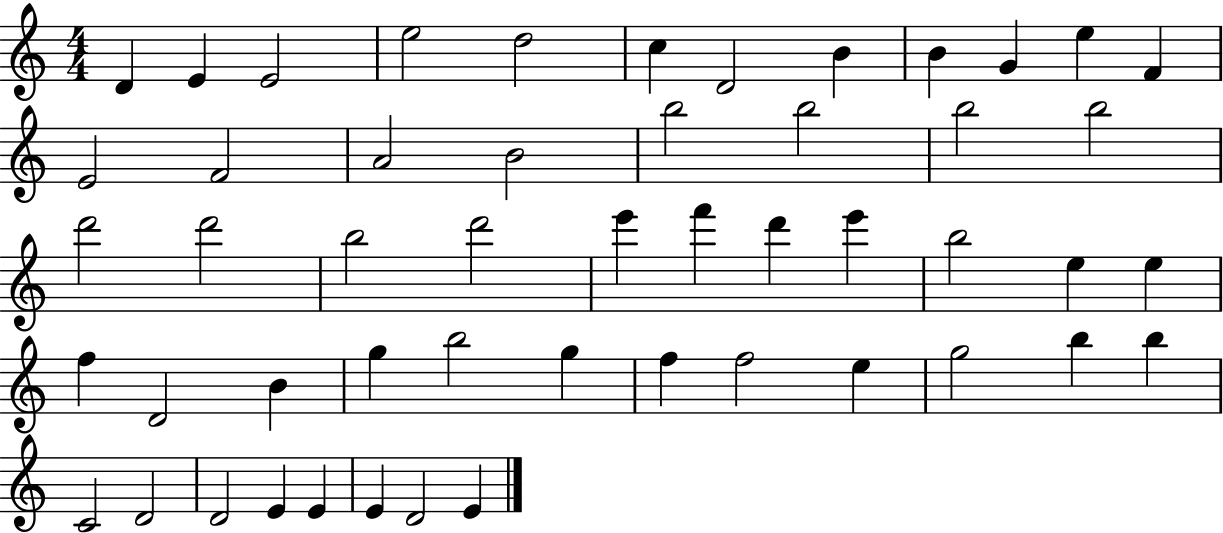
{
  \clef treble
  \numericTimeSignature
  \time 4/4
  \key c \major
  d'4 e'4 e'2 | e''2 d''2 | c''4 d'2 b'4 | b'4 g'4 e''4 f'4 | \break e'2 f'2 | a'2 b'2 | b''2 b''2 | b''2 b''2 | \break d'''2 d'''2 | b''2 d'''2 | e'''4 f'''4 d'''4 e'''4 | b''2 e''4 e''4 | \break f''4 d'2 b'4 | g''4 b''2 g''4 | f''4 f''2 e''4 | g''2 b''4 b''4 | \break c'2 d'2 | d'2 e'4 e'4 | e'4 d'2 e'4 | \bar "|."
}